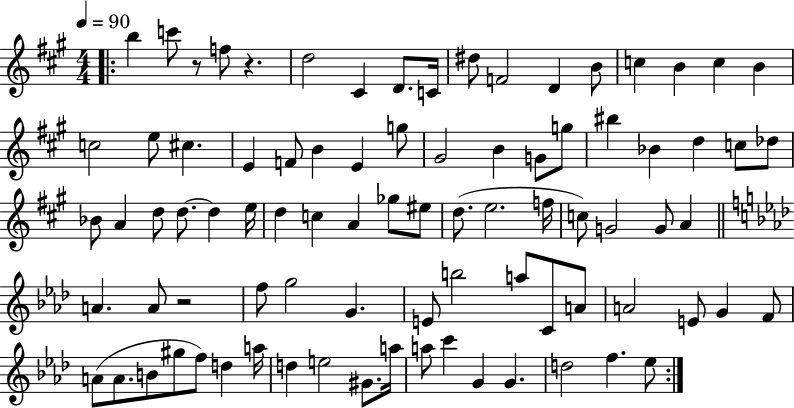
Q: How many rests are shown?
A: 3